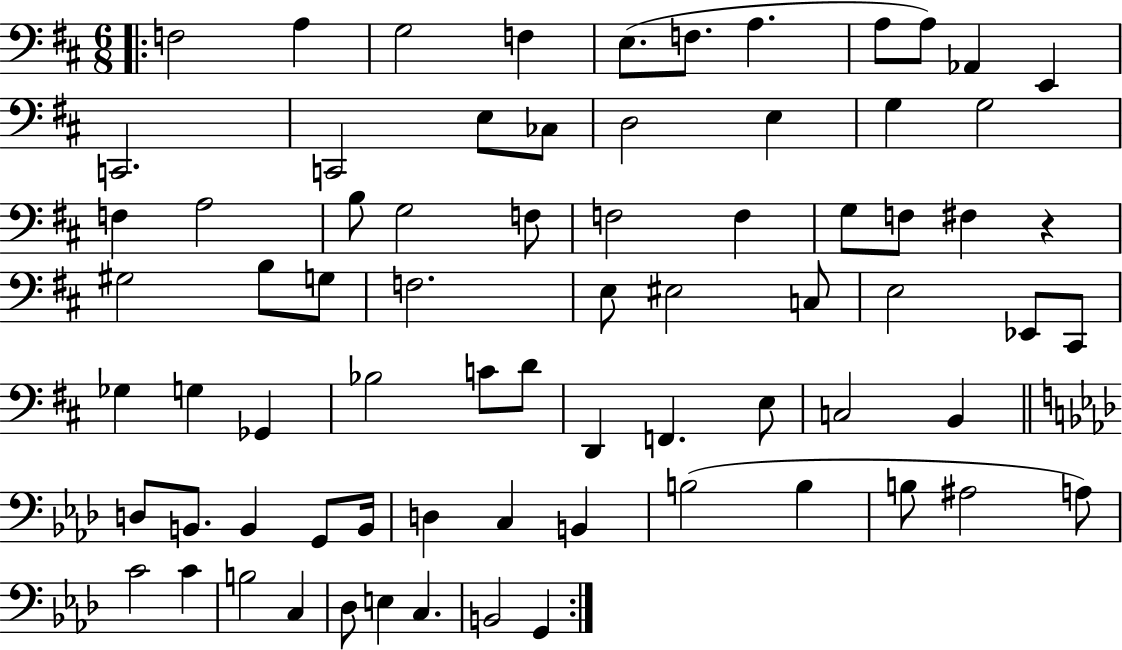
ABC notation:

X:1
T:
M:6/8
L:1/8
K:D clef=bass
|: =F,4 A,2 | G,4 =F,2 | (E,3/2 =F,3/2 A,3 | A, A,) _A,,2 E,,2 |
=C,,6 | =C,,4 E, _C, | D,4 E,2 | G,2 G,4 |
=F,2 A,4 | B, G,4 =F, | =F,4 =F,2 | G, =F, ^F,2 z2 |
^G,4 B, =G, | =F,6 | E, ^E,4 =C, | E,4 _E,, C,, |
_G,2 =G,2 _G,,2 | _B,4 =C D | D,,2 =F,,3 E, | =C,4 B,,2 ||
K:Ab clef=bass
=D, =B,,3/2 =B,,2 G,, =B,,/2 | =D,2 C,2 =B,,2 | (=B,4 =B,2 | =B, ^A,4 =A,) |
C4 C2 | =B,4 C,2 | D, =E,2 C,3 | =B,,4 G,,2 :|